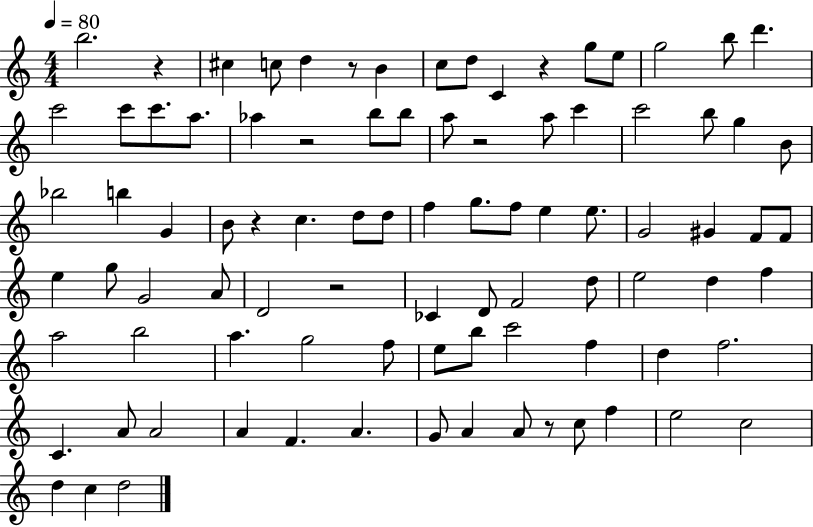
B5/h. R/q C#5/q C5/e D5/q R/e B4/q C5/e D5/e C4/q R/q G5/e E5/e G5/h B5/e D6/q. C6/h C6/e C6/e. A5/e. Ab5/q R/h B5/e B5/e A5/e R/h A5/e C6/q C6/h B5/e G5/q B4/e Bb5/h B5/q G4/q B4/e R/q C5/q. D5/e D5/e F5/q G5/e. F5/e E5/q E5/e. G4/h G#4/q F4/e F4/e E5/q G5/e G4/h A4/e D4/h R/h Cb4/q D4/e F4/h D5/e E5/h D5/q F5/q A5/h B5/h A5/q. G5/h F5/e E5/e B5/e C6/h F5/q D5/q F5/h. C4/q. A4/e A4/h A4/q F4/q. A4/q. G4/e A4/q A4/e R/e C5/e F5/q E5/h C5/h D5/q C5/q D5/h